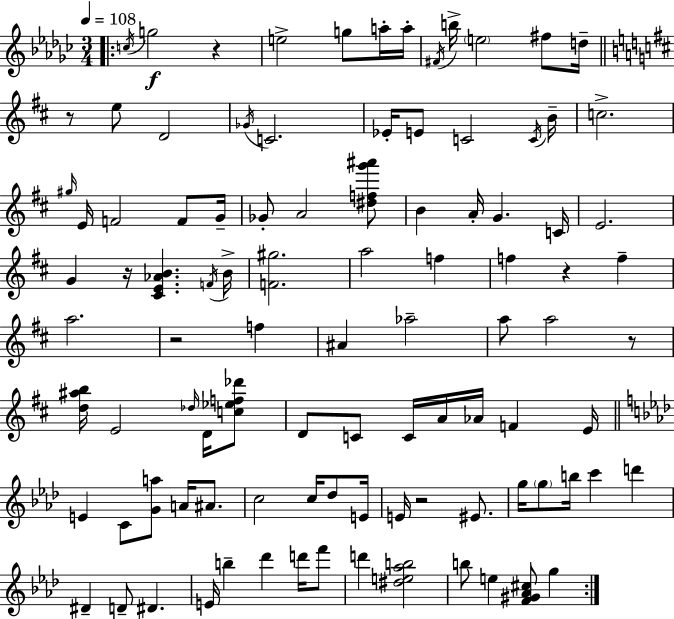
{C5/s} G5/h R/q E5/h G5/e A5/s A5/s {F#4/s} B5/s E5/h F#5/e D5/s R/e E5/e D4/h {Gb4/s} C4/h. Eb4/s E4/e C4/h {C4/s} B4/s C5/h. {G#5/s} E4/s F4/h F4/e G4/s Gb4/e A4/h [D#5,F5,G6,A#6]/e B4/q A4/s G4/q. C4/s E4/h. G4/q R/s [C#4,E4,Ab4,B4]/q. {F4/s} B4/s [F4,G#5]/h. A5/h F5/q F5/q R/q F5/q A5/h. R/h F5/q A#4/q Ab5/h A5/e A5/h R/e [D5,A#5,B5]/s E4/h {Db5/s} D4/s [C5,Eb5,F5,Db6]/e D4/e C4/e C4/s A4/s Ab4/s F4/q E4/s E4/q C4/e [G4,A5]/e A4/s A#4/e. C5/h C5/s Db5/e E4/s E4/s R/h E#4/e. G5/s G5/e B5/s C6/q D6/q D#4/q D4/e D#4/q. E4/s B5/q Db6/q D6/s F6/e D6/q [D#5,E5,Ab5,B5]/h B5/e E5/q [F4,G#4,Ab4,C#5]/e G5/q